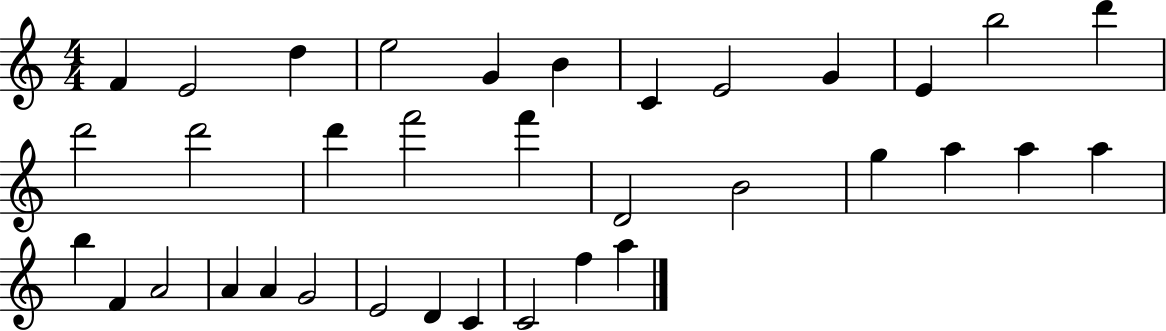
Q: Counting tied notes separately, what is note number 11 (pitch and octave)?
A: B5